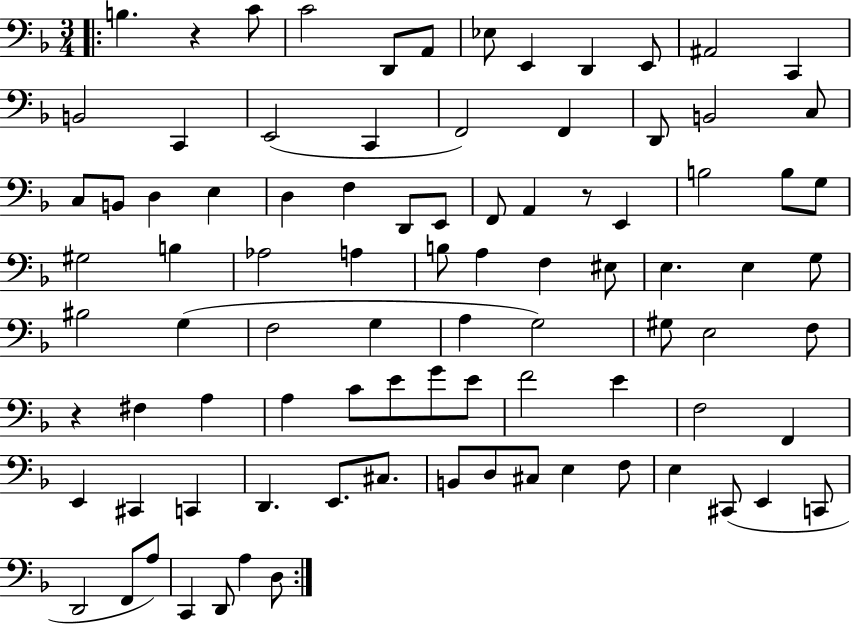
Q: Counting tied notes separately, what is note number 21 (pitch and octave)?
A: C3